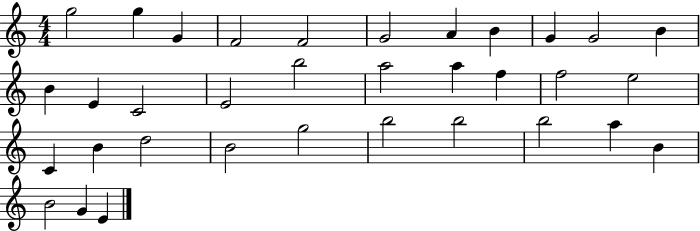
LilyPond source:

{
  \clef treble
  \numericTimeSignature
  \time 4/4
  \key c \major
  g''2 g''4 g'4 | f'2 f'2 | g'2 a'4 b'4 | g'4 g'2 b'4 | \break b'4 e'4 c'2 | e'2 b''2 | a''2 a''4 f''4 | f''2 e''2 | \break c'4 b'4 d''2 | b'2 g''2 | b''2 b''2 | b''2 a''4 b'4 | \break b'2 g'4 e'4 | \bar "|."
}